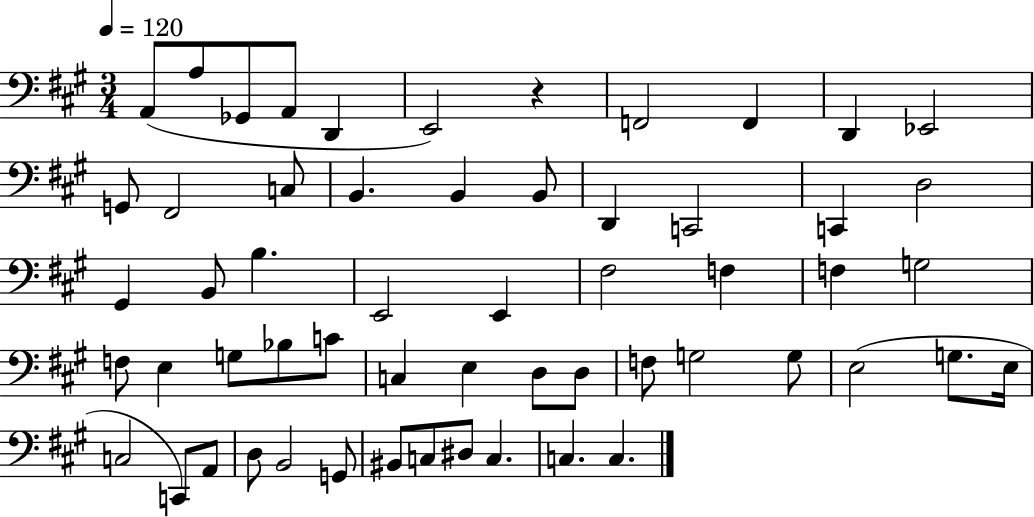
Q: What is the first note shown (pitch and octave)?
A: A2